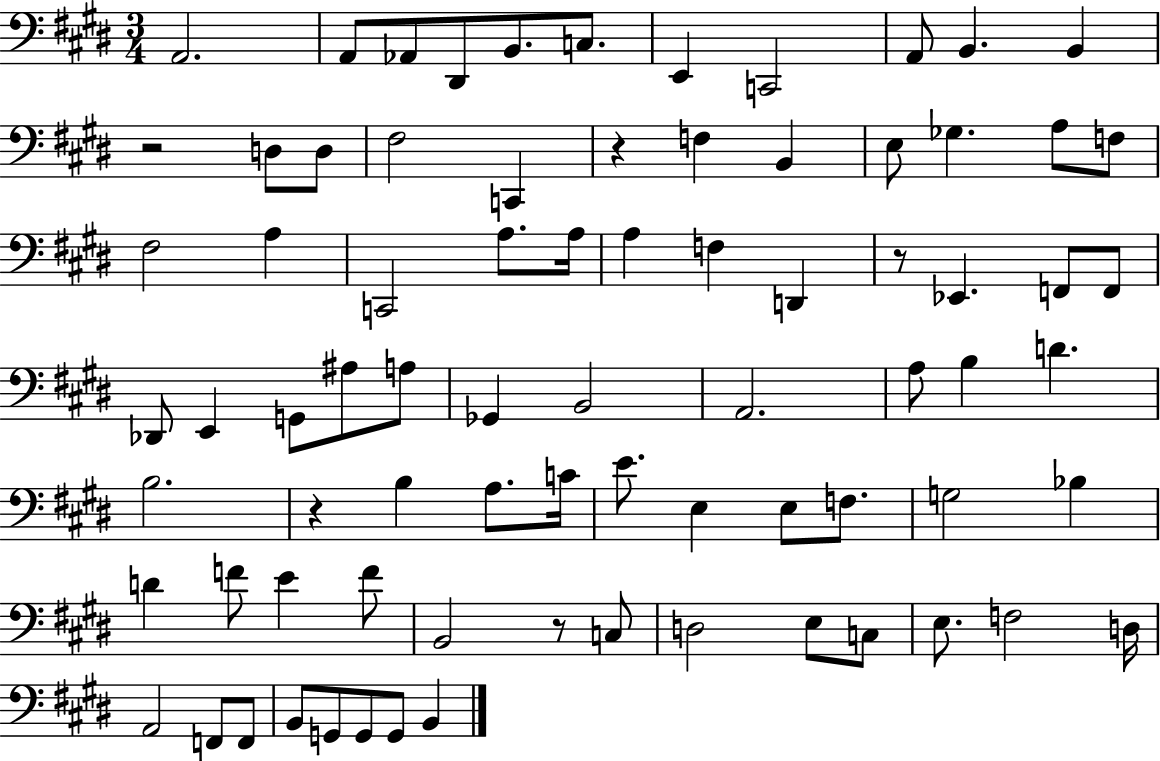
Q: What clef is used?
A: bass